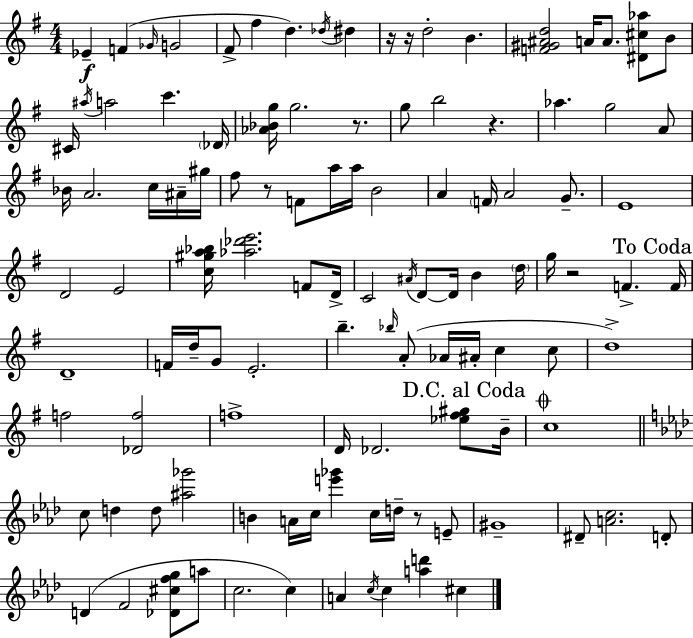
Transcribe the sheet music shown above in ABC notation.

X:1
T:
M:4/4
L:1/8
K:G
!f!!tenuto!_E2 (=F2 {_G/2} =G4 | !accent!F f2 d3) {/_d/2} ^d2 | z/2 z/2 .d4 B3 | [=F^G^Ad]4 =A/2 =A3/2 [^D^c_a] B |
^C/2 {/^a/2} =a4 =c'3 _D/2 | [_A_Bg]/2 g6 z3/2 | g b4 z3 | _a3 g4 =A |
_B/2 A6 c/2 !tenuto!^A/2 ^g/2 | f z =F a/2 a/2 B4 | A2 =F/2 A4 !tenuto!G3/2 | E8 |
D4 E4 | [c^ga_b]/2 [_a_d'e']6 =F !accent!=D/2 | C4 {/^A/2} D- D/2 B2 d/2 | g/2 z4 !accent!=F3 =F/2 "^To Coda"|
!tenuto!D8 | =F/2 !tenuto!d/2 G .E6 | !tenuto!b3 {_b/2} (.A _A/2 .^A/2 c2 c | !accent!d8) |
=f4 [_D=f]4 | !accent!=f8 | D/2 _D6 [_ef^g] !tenuto!B/2 "^D.C. al Coda"| !coda!c8 ||
K:Fm
c =d2 =d [^a_g']4 | =B2 =A/2 c/2 [=e'_g']2 c/2 !tenuto!=d/2 z !tenuto!=E | !tenuto!^G8 | !tenuto!^D [=Ac]6 .=D |
(=D2 F4 [_D^cfg] =a | c6 c2) | =A2 {/c/2} c2 [=a=d']2 ^c2 |]